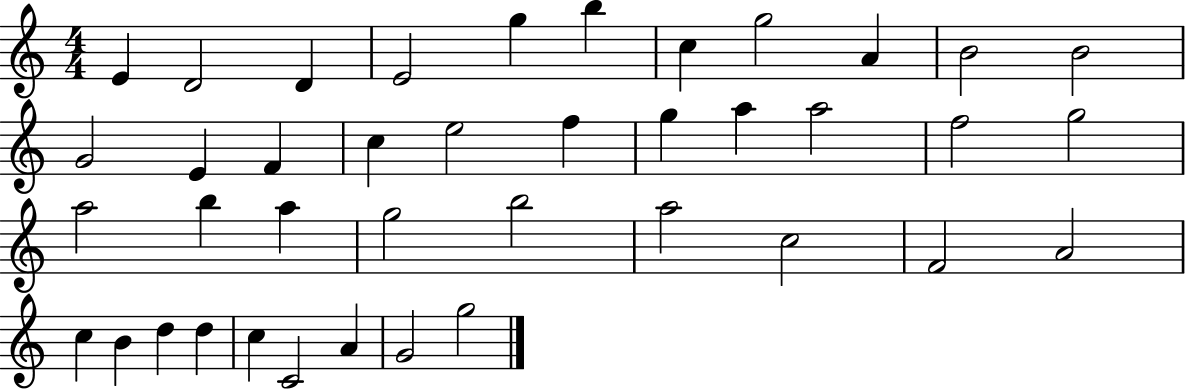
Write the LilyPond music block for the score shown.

{
  \clef treble
  \numericTimeSignature
  \time 4/4
  \key c \major
  e'4 d'2 d'4 | e'2 g''4 b''4 | c''4 g''2 a'4 | b'2 b'2 | \break g'2 e'4 f'4 | c''4 e''2 f''4 | g''4 a''4 a''2 | f''2 g''2 | \break a''2 b''4 a''4 | g''2 b''2 | a''2 c''2 | f'2 a'2 | \break c''4 b'4 d''4 d''4 | c''4 c'2 a'4 | g'2 g''2 | \bar "|."
}